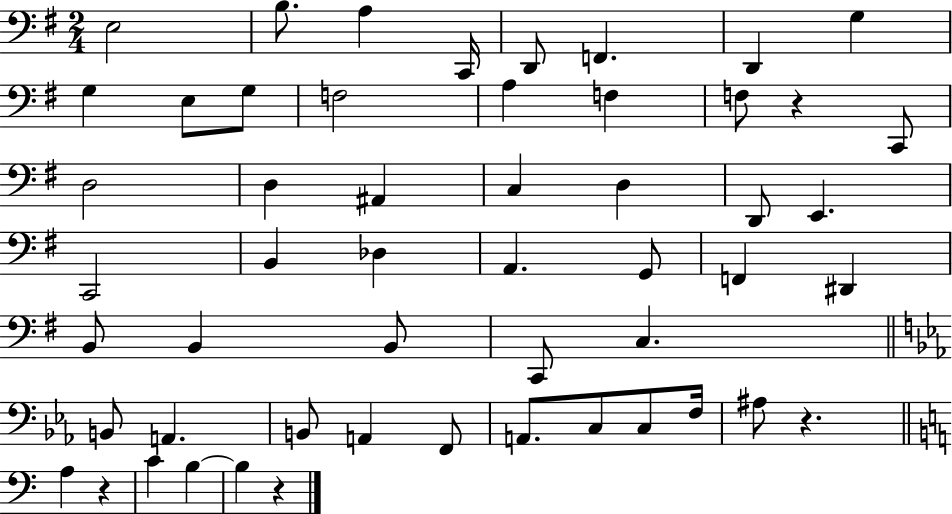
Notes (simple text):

E3/h B3/e. A3/q C2/s D2/e F2/q. D2/q G3/q G3/q E3/e G3/e F3/h A3/q F3/q F3/e R/q C2/e D3/h D3/q A#2/q C3/q D3/q D2/e E2/q. C2/h B2/q Db3/q A2/q. G2/e F2/q D#2/q B2/e B2/q B2/e C2/e C3/q. B2/e A2/q. B2/e A2/q F2/e A2/e. C3/e C3/e F3/s A#3/e R/q. A3/q R/q C4/q B3/q B3/q R/q